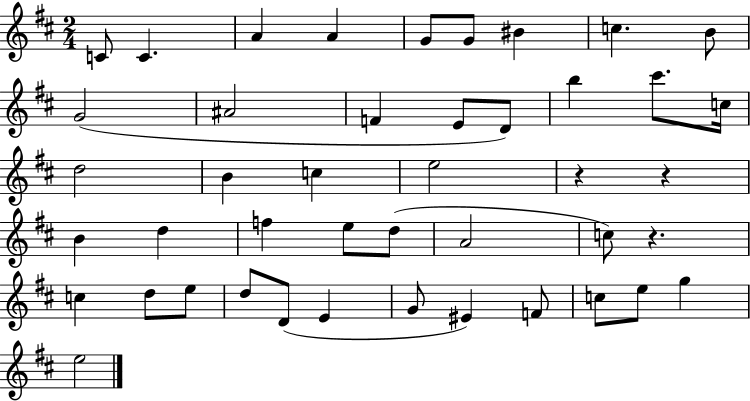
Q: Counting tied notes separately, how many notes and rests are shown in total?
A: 44